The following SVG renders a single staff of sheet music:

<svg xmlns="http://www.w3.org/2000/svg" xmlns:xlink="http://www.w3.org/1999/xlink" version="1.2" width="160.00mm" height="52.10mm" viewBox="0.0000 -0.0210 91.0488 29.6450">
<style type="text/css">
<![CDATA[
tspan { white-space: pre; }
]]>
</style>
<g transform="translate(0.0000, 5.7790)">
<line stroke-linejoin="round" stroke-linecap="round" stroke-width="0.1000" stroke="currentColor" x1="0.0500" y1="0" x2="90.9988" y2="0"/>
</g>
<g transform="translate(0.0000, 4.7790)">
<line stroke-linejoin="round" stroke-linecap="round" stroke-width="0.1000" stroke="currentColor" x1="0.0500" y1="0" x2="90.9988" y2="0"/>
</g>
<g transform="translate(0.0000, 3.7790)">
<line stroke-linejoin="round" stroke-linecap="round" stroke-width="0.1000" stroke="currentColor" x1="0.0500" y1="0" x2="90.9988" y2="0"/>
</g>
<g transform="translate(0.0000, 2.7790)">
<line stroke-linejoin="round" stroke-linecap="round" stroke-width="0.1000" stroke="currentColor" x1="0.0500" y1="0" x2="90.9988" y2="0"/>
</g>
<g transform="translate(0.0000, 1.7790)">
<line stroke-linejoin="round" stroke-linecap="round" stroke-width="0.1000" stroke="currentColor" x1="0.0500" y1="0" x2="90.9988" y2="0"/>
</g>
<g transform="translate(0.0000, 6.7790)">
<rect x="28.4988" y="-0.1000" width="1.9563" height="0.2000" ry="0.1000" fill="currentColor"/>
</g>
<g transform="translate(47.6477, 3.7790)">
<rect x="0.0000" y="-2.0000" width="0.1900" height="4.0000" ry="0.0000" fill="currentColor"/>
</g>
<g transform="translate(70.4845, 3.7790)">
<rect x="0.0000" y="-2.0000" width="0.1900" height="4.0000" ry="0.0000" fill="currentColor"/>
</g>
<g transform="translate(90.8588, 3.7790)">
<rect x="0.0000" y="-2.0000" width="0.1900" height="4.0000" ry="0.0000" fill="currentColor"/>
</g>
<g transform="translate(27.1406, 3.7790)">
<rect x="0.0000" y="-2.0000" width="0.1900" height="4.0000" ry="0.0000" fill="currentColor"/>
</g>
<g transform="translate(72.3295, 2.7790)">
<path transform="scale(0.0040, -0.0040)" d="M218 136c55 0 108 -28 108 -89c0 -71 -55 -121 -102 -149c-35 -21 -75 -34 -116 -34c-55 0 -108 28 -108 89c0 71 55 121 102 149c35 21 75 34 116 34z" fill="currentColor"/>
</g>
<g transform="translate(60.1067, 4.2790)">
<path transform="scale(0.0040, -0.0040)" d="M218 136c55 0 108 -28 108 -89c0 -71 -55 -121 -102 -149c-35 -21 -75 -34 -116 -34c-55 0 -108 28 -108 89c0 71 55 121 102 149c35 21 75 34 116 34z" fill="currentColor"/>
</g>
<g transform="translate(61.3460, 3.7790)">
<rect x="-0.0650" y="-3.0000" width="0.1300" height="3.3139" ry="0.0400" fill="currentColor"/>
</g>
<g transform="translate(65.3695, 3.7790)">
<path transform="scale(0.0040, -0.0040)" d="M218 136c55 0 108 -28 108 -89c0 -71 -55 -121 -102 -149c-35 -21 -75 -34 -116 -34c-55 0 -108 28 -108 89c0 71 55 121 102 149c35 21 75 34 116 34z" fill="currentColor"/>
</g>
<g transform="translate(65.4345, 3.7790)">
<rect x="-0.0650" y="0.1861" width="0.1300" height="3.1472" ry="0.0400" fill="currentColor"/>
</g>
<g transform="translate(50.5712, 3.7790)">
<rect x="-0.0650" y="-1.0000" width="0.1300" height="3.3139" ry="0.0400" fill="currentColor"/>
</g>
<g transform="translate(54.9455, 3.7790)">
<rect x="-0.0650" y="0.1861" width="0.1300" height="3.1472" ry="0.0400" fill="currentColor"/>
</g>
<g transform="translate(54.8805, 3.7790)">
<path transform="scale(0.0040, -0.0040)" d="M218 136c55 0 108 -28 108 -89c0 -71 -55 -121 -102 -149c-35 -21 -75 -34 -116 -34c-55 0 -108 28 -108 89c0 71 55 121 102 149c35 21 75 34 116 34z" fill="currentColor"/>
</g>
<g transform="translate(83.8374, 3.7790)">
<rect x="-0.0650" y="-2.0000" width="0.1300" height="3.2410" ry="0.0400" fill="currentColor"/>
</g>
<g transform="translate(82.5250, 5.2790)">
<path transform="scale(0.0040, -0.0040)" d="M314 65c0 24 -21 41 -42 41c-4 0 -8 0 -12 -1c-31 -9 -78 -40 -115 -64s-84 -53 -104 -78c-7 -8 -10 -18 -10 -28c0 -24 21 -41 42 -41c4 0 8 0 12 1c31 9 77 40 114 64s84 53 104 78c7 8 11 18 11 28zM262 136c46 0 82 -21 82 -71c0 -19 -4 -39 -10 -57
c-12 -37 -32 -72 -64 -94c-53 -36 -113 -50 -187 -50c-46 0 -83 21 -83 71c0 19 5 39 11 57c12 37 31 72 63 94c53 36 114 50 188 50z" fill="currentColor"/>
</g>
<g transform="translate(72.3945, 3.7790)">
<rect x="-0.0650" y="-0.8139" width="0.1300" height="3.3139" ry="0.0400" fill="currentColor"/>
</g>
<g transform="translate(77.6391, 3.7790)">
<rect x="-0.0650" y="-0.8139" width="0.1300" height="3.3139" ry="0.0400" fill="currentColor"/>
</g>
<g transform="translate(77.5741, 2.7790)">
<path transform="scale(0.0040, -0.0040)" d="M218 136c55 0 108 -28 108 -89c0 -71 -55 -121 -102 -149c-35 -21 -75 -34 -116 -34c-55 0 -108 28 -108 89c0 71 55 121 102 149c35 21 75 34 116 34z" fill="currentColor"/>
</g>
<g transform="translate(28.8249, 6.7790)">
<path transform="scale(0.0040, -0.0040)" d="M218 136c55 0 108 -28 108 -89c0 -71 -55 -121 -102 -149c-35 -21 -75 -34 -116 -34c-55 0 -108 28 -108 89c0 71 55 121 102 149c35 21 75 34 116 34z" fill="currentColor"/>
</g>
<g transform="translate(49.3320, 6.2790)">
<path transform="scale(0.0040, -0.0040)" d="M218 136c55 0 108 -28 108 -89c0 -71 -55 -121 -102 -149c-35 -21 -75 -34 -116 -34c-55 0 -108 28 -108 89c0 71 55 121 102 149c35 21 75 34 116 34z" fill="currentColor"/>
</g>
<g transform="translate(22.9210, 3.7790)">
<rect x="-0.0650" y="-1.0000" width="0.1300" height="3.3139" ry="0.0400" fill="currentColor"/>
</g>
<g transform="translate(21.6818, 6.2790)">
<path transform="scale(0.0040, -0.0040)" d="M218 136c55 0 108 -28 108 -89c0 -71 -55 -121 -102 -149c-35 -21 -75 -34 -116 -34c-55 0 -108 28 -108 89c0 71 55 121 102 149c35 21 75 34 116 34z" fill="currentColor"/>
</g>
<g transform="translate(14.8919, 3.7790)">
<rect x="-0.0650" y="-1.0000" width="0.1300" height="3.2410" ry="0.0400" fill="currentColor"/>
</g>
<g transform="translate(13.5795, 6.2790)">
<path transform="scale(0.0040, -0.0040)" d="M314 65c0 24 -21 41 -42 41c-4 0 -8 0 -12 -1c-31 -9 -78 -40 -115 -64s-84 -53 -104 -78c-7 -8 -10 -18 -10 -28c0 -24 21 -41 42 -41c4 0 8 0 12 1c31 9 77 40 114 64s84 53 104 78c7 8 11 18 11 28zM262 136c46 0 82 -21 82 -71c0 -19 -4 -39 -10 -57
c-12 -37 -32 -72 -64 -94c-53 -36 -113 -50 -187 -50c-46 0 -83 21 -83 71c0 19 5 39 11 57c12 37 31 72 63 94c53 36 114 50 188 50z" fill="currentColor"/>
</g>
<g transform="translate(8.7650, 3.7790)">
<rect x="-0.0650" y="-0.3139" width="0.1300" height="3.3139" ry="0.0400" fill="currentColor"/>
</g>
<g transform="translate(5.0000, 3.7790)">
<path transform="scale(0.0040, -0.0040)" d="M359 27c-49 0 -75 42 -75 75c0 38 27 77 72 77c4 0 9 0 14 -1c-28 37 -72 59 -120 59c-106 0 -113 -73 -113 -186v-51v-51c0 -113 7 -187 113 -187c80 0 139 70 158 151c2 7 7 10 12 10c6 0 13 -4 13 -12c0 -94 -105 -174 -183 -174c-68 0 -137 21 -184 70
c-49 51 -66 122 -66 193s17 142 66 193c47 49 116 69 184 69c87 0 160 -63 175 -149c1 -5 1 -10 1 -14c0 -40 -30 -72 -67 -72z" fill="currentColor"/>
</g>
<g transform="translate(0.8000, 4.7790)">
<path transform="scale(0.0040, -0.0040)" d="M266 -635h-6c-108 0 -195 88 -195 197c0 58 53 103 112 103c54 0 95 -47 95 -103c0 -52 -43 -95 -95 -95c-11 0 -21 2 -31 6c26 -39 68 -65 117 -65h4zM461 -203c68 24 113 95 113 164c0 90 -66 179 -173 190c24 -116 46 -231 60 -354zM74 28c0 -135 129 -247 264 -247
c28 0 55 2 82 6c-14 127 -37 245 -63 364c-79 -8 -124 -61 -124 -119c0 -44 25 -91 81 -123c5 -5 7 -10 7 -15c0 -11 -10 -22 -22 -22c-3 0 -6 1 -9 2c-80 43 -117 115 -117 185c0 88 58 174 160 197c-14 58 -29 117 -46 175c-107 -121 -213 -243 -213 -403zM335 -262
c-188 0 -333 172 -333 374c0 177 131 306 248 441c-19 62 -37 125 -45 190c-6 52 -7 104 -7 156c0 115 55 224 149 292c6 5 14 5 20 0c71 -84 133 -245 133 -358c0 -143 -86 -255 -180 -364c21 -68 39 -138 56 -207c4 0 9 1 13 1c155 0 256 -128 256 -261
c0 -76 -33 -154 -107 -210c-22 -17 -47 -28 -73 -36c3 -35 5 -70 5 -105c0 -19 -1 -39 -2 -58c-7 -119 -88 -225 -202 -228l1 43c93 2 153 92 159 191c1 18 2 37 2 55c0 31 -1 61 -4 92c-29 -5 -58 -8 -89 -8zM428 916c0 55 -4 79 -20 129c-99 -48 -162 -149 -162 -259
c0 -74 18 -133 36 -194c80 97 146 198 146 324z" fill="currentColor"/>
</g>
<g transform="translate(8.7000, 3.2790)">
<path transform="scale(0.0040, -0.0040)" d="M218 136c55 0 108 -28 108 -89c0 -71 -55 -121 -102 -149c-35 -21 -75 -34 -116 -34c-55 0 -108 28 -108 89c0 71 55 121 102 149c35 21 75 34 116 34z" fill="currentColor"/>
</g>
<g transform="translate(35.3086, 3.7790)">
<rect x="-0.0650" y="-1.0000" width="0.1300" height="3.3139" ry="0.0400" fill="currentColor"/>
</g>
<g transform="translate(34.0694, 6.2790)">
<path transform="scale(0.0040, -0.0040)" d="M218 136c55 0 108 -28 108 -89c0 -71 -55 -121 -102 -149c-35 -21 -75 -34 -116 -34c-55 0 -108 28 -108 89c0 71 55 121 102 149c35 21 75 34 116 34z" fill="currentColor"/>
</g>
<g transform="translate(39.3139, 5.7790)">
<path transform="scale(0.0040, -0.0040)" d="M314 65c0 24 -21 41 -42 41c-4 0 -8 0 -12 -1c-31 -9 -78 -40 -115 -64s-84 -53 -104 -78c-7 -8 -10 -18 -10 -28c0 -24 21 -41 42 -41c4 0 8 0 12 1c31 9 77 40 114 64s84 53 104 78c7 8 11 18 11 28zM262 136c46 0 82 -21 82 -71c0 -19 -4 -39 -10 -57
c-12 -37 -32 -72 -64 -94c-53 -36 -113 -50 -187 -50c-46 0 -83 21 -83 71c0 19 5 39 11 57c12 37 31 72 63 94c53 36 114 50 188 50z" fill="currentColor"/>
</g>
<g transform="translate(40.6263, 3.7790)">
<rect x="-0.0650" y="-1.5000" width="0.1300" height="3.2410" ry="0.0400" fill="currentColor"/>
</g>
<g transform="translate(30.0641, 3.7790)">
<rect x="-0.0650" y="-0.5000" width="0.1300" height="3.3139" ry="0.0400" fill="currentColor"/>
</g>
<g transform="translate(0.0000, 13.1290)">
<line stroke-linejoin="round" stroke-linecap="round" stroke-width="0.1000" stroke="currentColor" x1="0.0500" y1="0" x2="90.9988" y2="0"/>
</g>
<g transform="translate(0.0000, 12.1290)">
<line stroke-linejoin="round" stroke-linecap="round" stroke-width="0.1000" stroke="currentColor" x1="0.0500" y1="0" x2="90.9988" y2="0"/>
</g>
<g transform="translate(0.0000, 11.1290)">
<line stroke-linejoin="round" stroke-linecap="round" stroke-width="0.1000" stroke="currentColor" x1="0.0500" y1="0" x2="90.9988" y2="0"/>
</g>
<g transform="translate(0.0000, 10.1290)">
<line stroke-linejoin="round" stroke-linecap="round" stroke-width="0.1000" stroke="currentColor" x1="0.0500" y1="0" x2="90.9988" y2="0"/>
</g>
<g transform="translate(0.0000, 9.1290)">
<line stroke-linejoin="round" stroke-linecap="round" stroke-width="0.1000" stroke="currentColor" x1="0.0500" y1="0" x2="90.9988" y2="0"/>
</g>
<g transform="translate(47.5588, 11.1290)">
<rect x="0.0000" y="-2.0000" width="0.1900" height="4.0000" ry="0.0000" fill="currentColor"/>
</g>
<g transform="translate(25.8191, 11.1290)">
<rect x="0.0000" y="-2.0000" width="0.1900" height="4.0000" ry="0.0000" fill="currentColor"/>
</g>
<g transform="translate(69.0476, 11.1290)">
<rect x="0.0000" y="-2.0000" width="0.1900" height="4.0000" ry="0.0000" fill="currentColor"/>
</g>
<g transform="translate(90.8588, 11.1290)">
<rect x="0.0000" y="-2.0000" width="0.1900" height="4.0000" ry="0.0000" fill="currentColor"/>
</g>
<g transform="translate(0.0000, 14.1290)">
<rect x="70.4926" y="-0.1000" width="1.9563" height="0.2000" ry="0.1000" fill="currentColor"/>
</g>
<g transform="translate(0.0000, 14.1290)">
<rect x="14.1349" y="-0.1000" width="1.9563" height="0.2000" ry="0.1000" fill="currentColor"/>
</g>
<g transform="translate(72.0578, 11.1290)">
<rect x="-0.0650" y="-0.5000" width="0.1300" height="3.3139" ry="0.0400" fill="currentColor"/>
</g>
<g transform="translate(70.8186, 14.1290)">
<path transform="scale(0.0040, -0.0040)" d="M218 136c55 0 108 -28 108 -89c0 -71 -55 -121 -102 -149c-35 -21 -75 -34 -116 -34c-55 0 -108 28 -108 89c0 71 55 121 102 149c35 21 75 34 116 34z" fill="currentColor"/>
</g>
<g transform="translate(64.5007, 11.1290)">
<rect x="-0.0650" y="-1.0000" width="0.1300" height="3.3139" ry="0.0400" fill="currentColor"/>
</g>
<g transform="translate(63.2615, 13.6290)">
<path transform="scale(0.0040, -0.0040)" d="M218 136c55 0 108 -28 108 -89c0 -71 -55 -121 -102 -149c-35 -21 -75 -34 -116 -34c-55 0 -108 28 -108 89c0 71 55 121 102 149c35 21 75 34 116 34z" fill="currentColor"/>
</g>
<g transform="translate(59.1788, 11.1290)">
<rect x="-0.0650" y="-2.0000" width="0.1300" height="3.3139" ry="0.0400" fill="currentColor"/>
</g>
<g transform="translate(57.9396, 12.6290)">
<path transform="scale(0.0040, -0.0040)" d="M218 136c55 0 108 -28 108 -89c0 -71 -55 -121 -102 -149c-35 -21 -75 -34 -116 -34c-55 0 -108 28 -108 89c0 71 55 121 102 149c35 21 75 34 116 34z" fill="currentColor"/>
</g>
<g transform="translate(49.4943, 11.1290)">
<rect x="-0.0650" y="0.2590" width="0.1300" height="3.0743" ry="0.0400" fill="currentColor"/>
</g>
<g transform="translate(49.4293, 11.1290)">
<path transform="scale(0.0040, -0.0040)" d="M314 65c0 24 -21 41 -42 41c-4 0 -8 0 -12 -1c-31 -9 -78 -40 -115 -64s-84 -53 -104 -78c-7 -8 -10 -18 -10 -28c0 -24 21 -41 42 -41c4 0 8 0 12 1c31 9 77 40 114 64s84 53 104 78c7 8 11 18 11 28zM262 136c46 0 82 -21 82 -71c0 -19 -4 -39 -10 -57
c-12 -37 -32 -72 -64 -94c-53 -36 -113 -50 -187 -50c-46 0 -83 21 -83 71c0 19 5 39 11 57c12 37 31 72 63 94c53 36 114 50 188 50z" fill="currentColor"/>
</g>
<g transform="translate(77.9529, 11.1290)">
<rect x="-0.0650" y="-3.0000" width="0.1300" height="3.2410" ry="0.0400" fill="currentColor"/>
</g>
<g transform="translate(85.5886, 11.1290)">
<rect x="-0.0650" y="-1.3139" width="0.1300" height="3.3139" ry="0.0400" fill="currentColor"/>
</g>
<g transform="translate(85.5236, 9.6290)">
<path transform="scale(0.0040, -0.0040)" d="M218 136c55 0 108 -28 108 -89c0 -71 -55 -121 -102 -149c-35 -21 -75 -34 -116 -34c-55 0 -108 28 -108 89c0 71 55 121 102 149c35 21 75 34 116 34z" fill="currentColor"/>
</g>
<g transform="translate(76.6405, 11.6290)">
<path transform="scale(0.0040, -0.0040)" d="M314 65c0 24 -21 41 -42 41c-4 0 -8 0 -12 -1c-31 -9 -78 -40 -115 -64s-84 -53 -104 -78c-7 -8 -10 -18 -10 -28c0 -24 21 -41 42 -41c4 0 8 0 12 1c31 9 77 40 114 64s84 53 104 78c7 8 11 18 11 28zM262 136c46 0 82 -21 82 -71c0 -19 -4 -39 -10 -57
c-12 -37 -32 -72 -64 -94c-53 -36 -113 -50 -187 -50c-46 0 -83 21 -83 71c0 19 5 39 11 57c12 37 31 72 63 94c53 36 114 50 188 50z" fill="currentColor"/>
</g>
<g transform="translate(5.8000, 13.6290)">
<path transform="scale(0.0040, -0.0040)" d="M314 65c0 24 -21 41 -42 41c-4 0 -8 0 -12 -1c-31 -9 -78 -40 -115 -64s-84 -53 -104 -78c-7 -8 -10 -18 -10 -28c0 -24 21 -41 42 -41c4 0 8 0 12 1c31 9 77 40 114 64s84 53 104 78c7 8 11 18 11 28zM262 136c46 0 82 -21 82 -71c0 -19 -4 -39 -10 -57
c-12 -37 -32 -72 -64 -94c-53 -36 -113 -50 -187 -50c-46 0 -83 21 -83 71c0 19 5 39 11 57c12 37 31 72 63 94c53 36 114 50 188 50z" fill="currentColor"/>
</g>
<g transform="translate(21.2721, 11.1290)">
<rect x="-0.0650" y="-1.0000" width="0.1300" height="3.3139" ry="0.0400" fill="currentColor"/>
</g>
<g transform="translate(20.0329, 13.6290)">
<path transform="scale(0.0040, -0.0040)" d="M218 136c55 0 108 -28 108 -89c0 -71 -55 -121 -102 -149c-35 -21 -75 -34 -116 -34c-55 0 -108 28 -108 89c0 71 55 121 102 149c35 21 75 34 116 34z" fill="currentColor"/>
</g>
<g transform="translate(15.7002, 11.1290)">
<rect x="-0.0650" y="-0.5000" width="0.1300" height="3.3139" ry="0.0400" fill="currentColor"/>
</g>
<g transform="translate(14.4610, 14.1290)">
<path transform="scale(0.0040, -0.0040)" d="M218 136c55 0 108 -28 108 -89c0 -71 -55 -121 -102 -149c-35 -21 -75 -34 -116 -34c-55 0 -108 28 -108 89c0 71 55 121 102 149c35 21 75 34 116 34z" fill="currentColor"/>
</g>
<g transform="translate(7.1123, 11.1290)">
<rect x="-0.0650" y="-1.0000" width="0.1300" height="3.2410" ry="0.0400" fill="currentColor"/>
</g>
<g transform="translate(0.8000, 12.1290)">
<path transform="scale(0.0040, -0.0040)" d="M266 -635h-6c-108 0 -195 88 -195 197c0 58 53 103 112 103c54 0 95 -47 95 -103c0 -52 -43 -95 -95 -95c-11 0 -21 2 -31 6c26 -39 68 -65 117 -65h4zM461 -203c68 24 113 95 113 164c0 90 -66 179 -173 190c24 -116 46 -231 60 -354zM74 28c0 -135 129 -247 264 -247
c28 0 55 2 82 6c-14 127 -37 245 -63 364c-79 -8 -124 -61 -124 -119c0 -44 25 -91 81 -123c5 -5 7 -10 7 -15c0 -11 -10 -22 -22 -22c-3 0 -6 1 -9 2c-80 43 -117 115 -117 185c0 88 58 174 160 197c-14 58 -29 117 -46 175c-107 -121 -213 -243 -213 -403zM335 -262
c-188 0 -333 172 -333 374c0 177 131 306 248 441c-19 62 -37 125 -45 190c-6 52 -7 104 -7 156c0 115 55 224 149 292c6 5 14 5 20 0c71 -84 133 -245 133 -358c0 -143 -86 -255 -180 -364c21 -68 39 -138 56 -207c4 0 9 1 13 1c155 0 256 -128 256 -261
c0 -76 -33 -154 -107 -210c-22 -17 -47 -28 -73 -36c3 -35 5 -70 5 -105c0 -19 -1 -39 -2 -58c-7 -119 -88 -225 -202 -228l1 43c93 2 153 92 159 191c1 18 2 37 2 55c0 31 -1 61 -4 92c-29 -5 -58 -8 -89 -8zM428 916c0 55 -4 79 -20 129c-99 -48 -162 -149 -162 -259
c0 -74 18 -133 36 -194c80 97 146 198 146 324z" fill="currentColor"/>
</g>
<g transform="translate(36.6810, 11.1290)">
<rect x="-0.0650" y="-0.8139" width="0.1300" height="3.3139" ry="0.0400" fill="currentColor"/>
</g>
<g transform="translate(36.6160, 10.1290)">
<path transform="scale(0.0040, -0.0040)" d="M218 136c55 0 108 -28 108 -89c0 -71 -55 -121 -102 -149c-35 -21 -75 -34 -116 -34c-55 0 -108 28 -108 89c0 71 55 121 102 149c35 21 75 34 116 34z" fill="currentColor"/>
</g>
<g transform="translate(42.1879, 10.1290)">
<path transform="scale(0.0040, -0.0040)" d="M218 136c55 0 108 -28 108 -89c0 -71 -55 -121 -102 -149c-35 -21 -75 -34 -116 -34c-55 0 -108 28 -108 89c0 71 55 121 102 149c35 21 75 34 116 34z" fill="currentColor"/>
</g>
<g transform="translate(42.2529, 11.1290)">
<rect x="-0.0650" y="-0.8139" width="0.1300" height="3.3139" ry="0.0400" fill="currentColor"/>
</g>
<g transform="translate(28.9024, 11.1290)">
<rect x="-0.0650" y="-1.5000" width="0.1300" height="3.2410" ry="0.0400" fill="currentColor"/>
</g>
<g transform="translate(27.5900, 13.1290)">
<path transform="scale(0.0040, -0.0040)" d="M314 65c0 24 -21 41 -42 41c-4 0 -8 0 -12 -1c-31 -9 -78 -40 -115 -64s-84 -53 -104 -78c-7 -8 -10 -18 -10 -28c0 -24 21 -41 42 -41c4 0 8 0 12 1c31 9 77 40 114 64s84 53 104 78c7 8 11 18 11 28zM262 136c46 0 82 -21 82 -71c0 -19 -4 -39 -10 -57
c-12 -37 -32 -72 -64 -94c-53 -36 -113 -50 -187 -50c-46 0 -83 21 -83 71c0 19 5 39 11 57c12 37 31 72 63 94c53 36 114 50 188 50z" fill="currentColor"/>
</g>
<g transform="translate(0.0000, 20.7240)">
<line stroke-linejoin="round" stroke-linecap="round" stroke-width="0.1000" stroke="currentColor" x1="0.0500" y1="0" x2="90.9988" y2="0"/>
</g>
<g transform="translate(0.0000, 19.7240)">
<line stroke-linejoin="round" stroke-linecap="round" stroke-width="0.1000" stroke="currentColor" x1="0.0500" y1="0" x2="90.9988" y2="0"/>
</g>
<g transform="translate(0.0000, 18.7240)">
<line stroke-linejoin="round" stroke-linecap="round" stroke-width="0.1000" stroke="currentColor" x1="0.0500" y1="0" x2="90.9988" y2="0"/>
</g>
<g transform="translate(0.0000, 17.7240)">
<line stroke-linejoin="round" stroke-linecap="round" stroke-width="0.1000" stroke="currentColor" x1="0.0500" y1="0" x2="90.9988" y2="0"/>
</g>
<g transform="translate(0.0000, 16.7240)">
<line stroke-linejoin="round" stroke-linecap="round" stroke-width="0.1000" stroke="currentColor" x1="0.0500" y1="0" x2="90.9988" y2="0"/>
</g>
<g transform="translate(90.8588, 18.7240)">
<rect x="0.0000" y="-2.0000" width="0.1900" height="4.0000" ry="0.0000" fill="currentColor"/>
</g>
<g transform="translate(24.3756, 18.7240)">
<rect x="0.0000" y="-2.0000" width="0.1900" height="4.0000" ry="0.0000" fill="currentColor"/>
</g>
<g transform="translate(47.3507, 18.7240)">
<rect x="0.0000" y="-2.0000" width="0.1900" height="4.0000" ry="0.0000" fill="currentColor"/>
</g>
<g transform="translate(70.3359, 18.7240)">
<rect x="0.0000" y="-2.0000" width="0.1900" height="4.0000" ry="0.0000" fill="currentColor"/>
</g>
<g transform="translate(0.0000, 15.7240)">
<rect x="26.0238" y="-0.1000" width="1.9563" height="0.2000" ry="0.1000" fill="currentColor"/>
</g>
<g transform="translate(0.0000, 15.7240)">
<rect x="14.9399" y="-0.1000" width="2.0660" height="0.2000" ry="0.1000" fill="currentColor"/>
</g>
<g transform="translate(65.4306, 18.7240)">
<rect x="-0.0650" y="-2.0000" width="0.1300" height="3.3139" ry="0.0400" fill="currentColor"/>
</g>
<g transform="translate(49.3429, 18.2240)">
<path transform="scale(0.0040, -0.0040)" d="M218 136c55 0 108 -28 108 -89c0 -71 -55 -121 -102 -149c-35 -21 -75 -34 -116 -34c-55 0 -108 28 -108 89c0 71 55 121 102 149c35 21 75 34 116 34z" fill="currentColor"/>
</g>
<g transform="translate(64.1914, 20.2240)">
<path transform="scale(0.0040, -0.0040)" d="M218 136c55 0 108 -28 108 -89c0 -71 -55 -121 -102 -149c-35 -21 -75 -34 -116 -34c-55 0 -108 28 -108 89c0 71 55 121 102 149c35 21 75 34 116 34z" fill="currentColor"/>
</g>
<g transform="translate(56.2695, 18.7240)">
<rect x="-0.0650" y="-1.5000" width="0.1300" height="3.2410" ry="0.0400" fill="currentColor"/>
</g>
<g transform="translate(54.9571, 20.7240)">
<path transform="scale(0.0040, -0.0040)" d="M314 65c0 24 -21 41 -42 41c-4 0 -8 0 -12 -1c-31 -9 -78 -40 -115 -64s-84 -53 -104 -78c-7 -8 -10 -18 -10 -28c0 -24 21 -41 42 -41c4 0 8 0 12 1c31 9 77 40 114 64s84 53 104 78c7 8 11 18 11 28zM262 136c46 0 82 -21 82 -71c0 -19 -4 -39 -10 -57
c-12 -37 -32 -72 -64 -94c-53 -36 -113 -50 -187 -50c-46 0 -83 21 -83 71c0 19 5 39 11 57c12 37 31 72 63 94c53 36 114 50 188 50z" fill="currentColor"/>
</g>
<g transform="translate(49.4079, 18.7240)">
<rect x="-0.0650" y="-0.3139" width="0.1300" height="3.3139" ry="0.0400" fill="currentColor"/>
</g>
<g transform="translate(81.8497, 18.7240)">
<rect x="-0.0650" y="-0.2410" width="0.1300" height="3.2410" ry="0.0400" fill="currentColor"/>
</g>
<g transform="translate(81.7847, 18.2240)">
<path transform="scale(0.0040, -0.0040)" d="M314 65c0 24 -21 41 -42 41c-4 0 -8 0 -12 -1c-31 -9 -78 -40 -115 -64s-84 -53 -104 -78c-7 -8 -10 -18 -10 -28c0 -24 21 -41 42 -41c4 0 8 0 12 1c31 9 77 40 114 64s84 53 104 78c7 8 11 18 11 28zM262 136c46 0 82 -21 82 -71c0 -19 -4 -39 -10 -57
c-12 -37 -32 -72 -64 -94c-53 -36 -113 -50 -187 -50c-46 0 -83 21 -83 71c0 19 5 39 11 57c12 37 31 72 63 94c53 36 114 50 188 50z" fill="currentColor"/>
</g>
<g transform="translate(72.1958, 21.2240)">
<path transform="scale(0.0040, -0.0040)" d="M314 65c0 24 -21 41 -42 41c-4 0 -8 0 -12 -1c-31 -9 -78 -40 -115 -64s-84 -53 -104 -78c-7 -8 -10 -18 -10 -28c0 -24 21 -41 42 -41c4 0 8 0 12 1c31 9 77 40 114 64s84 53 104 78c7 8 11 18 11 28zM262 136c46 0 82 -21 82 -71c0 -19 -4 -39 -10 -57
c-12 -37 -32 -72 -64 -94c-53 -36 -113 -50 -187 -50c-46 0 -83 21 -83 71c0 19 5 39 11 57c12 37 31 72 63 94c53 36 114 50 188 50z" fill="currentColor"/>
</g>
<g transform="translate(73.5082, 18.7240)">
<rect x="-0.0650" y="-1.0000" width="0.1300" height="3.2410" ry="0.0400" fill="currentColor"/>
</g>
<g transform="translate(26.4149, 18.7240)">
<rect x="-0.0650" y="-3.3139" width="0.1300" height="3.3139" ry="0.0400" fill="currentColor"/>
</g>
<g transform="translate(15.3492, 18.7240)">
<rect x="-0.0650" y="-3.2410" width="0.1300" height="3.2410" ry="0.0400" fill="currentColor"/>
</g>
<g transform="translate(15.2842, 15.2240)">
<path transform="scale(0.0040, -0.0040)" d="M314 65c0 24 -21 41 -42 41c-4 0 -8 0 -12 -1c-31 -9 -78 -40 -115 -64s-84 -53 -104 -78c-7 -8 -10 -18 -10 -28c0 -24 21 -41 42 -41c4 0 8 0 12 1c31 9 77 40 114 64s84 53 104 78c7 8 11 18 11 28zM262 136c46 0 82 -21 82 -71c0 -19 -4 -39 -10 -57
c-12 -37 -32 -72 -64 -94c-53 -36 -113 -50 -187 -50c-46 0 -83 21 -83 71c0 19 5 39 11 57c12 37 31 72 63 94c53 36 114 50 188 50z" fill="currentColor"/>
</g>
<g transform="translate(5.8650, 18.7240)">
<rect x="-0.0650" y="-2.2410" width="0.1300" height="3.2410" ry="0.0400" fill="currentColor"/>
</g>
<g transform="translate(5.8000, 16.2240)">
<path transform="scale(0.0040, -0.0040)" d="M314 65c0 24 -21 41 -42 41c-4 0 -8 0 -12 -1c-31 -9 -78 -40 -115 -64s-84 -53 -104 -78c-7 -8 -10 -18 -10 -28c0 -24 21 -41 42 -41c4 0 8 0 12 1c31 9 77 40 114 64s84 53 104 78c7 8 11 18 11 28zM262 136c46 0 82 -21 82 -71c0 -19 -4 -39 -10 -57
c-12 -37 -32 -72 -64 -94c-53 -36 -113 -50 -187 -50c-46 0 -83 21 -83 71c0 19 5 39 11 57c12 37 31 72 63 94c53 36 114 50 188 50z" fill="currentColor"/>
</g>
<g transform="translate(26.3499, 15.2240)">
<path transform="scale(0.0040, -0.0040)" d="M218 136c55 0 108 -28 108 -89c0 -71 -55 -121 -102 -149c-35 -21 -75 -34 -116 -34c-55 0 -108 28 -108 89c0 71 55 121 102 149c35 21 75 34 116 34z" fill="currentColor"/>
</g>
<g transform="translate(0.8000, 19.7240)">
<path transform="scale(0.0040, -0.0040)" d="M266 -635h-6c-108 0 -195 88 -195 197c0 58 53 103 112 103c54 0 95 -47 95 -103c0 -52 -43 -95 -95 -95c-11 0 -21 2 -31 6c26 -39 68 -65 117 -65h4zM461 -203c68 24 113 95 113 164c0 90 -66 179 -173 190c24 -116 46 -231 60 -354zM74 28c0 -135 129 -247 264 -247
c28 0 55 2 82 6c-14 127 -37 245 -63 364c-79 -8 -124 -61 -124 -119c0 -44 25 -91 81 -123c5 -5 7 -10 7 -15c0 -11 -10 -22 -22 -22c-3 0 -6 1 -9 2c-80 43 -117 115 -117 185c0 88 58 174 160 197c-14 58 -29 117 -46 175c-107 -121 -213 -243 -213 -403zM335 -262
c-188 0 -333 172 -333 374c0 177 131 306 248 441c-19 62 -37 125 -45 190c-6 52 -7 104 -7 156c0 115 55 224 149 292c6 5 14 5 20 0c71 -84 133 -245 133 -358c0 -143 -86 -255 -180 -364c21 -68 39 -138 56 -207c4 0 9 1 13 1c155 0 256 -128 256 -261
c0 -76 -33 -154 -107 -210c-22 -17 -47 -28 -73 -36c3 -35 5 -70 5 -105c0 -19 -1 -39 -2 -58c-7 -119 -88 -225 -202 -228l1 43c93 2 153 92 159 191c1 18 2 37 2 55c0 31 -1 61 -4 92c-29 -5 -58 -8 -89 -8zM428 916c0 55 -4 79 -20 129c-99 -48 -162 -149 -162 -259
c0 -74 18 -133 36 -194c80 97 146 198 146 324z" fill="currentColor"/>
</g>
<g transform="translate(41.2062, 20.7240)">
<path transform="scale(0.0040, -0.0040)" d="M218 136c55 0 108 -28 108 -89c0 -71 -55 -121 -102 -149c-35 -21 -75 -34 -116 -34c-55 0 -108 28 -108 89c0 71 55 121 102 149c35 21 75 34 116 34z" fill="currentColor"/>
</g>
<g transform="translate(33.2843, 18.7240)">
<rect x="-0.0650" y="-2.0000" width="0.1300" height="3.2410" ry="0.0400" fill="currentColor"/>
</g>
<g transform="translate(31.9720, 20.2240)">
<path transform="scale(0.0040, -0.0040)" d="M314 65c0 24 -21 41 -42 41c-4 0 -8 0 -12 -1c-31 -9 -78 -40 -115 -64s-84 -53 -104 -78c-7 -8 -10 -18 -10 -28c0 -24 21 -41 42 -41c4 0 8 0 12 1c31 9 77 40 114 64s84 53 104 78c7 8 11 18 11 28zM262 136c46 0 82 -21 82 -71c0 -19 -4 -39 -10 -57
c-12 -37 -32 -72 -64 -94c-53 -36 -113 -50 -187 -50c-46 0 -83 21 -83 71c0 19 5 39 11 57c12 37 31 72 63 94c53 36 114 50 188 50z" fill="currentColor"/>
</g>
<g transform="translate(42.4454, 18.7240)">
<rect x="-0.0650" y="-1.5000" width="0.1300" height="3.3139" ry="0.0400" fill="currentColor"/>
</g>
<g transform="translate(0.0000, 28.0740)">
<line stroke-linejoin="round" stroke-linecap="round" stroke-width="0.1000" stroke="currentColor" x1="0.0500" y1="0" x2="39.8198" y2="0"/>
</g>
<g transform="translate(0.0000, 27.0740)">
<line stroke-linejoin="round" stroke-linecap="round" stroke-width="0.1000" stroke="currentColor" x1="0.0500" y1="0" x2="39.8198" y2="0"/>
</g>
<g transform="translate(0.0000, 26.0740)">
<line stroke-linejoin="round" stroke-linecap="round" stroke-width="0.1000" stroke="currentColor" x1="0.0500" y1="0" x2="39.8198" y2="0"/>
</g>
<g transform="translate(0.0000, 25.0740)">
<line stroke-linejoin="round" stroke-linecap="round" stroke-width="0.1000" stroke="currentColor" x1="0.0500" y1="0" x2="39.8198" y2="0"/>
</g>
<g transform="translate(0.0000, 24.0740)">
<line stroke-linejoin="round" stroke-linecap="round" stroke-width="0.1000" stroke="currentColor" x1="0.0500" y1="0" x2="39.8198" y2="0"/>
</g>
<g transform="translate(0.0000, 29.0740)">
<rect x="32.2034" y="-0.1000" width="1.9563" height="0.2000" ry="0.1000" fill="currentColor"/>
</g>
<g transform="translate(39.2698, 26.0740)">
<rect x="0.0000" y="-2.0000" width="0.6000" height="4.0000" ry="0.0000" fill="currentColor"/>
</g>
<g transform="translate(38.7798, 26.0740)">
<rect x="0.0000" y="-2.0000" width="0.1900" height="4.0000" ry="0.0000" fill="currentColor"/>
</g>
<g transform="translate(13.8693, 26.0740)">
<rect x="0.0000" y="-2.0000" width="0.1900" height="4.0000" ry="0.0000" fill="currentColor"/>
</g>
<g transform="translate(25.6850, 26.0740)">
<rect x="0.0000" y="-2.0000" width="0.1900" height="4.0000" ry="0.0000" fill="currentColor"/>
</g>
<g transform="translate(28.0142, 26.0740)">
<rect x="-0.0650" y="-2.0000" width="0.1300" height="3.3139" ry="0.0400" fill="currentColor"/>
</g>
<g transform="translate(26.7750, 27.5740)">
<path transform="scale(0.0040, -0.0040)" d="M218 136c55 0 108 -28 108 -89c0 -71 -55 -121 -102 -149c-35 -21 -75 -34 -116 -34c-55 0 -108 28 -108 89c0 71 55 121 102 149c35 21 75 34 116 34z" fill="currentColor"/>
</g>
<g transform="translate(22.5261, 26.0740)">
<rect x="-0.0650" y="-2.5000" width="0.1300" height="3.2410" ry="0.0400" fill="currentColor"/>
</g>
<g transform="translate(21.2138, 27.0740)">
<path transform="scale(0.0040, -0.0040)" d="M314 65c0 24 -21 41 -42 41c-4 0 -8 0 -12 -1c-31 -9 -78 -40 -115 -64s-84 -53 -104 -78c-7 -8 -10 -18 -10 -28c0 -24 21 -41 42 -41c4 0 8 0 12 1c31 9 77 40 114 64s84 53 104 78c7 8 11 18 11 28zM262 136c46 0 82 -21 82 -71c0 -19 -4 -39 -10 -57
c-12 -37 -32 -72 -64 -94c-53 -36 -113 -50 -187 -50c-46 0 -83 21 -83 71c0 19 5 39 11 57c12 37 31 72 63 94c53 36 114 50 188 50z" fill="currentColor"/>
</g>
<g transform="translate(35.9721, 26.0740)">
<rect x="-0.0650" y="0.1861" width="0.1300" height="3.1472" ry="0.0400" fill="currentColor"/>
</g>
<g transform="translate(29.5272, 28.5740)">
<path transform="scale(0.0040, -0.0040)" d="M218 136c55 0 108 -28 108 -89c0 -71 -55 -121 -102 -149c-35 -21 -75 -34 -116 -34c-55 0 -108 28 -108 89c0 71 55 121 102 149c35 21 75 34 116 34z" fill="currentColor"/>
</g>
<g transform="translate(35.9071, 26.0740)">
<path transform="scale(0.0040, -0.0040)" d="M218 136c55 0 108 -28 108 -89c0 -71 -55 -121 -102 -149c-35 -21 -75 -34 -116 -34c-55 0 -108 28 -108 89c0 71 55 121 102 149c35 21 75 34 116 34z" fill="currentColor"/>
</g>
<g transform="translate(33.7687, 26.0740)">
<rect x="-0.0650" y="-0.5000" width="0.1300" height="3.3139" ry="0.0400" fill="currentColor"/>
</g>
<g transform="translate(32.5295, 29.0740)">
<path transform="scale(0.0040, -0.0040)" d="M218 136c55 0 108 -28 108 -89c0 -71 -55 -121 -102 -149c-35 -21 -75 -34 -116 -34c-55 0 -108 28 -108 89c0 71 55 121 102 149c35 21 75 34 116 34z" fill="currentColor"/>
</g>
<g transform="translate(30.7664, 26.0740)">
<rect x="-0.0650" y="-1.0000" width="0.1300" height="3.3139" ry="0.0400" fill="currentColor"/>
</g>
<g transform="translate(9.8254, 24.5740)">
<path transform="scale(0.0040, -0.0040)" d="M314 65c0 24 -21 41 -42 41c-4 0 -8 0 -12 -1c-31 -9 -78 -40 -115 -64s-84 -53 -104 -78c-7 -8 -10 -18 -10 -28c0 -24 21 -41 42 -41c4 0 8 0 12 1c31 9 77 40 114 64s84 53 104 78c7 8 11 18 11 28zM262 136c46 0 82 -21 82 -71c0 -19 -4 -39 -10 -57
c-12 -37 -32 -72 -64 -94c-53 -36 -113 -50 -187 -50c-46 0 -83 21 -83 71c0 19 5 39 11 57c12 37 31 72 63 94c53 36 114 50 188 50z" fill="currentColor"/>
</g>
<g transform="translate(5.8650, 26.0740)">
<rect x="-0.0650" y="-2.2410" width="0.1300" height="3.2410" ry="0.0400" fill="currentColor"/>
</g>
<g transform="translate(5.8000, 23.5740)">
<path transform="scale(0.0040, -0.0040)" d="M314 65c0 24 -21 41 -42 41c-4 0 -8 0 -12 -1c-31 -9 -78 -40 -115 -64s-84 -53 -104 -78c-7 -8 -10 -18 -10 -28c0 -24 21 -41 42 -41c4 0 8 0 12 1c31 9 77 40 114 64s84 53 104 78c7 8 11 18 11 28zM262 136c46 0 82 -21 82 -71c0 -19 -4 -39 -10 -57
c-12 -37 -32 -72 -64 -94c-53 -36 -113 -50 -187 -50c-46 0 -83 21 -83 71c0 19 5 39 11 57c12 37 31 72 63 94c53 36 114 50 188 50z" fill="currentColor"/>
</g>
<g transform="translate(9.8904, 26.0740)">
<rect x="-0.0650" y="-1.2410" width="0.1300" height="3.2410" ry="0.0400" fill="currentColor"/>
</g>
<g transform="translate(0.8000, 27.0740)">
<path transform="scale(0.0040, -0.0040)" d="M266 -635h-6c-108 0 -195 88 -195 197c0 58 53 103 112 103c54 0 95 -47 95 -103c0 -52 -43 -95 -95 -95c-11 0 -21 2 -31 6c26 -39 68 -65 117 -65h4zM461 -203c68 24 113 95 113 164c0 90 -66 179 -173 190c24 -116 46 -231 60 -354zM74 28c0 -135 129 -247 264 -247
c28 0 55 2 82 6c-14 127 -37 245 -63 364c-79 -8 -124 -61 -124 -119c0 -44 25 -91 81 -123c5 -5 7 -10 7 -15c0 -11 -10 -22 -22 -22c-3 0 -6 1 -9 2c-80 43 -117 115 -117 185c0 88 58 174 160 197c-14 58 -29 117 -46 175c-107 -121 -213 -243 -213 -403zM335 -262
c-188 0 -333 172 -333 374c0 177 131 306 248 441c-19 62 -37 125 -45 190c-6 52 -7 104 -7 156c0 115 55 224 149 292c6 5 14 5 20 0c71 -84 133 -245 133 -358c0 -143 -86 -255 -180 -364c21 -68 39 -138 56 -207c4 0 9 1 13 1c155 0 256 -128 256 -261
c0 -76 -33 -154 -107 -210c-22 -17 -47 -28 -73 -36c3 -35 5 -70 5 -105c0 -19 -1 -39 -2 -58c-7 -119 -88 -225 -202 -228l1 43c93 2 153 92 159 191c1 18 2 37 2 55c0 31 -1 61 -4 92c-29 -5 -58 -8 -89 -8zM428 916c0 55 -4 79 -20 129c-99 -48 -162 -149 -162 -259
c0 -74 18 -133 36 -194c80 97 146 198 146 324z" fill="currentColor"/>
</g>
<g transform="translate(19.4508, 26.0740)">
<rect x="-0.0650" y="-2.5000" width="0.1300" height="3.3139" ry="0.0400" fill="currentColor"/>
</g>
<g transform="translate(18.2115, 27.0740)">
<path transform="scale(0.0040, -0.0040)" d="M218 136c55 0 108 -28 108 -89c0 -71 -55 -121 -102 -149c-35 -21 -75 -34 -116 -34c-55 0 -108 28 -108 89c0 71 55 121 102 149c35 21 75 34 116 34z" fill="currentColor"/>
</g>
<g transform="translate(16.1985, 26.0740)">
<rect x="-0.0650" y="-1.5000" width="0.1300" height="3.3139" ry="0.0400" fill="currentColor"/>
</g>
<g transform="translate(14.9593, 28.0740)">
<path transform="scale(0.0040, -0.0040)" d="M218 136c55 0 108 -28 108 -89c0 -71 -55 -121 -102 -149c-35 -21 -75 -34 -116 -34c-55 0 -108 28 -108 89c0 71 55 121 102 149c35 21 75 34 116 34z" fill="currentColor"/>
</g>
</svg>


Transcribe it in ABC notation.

X:1
T:
M:C
L:1/8
K:C
c2 D4 D2 | C2 D2 E4 | D2 B2 A2 B2 | d2 d2 F4 |
D4 C2 D2 | E4 d2 d2 | B4 F2 D2 | C2 A4 e2 |
g4 b4 | b2 F4 E2 | c2 E4 F2 | D4 c4 |
g4 e4 | E2 G2 G4 | F2 D2 C2 B2 |]